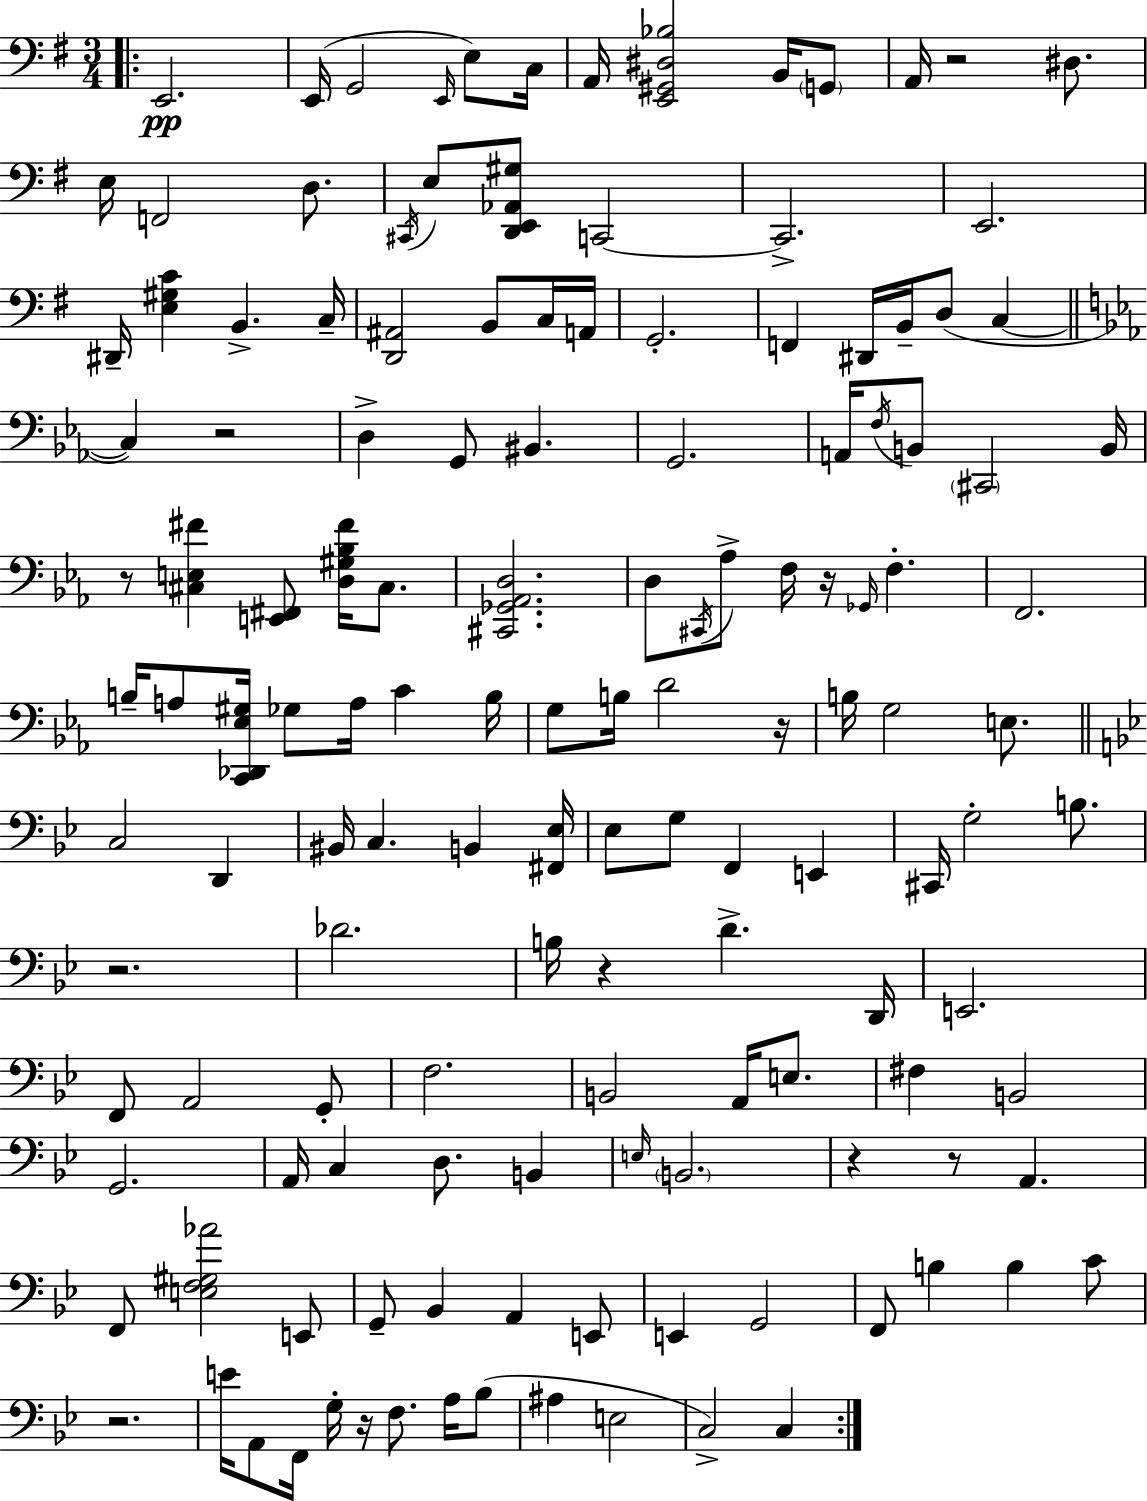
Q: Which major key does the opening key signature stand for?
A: G major